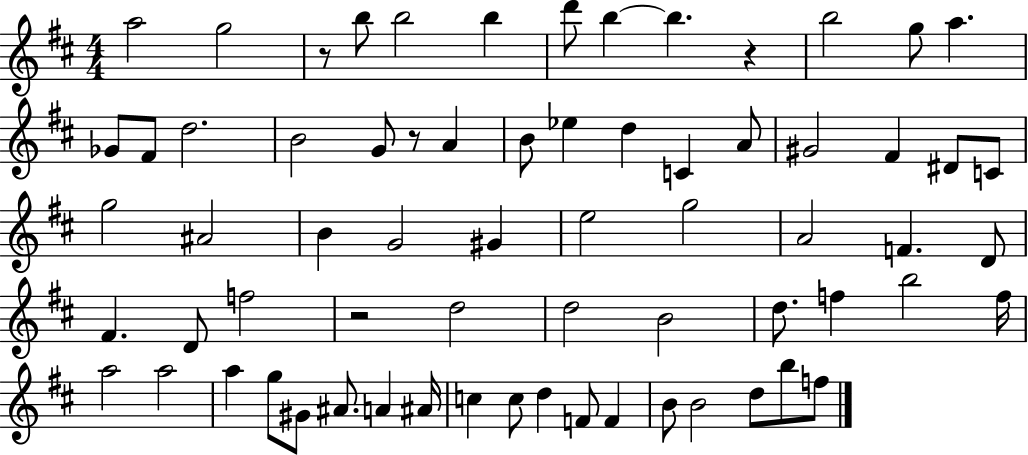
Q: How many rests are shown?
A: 4